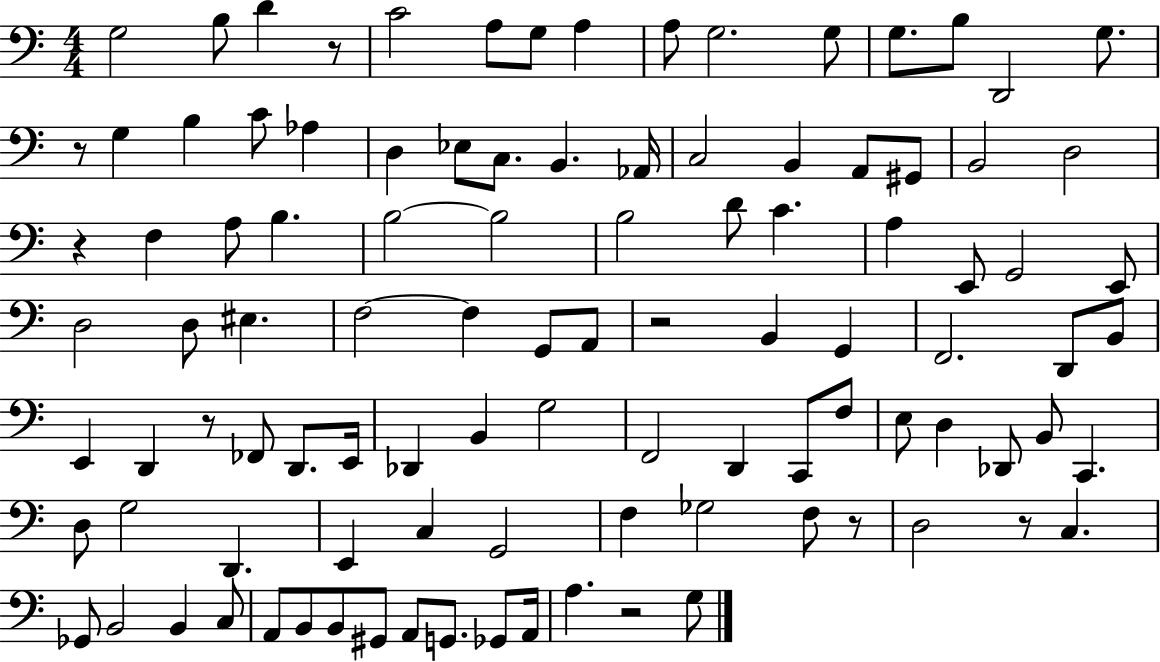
{
  \clef bass
  \numericTimeSignature
  \time 4/4
  \key c \major
  g2 b8 d'4 r8 | c'2 a8 g8 a4 | a8 g2. g8 | g8. b8 d,2 g8. | \break r8 g4 b4 c'8 aes4 | d4 ees8 c8. b,4. aes,16 | c2 b,4 a,8 gis,8 | b,2 d2 | \break r4 f4 a8 b4. | b2~ b2 | b2 d'8 c'4. | a4 e,8 g,2 e,8 | \break d2 d8 eis4. | f2~ f4 g,8 a,8 | r2 b,4 g,4 | f,2. d,8 b,8 | \break e,4 d,4 r8 fes,8 d,8. e,16 | des,4 b,4 g2 | f,2 d,4 c,8 f8 | e8 d4 des,8 b,8 c,4. | \break d8 g2 d,4. | e,4 c4 g,2 | f4 ges2 f8 r8 | d2 r8 c4. | \break ges,8 b,2 b,4 c8 | a,8 b,8 b,8 gis,8 a,8 g,8. ges,8 a,16 | a4. r2 g8 | \bar "|."
}